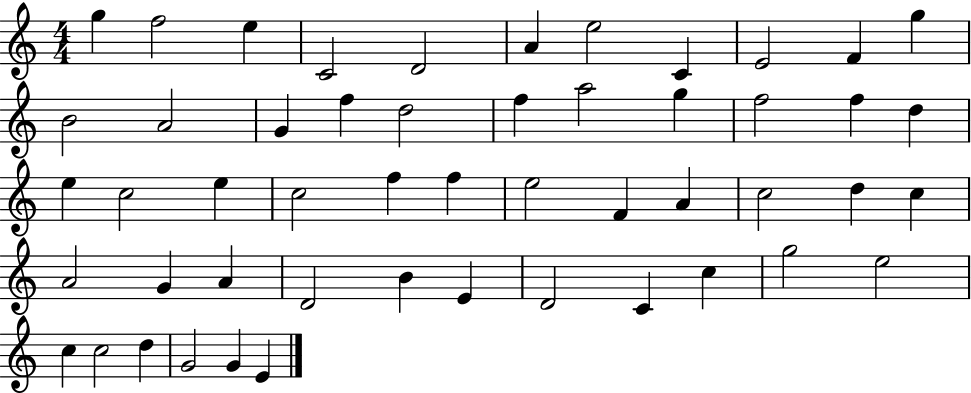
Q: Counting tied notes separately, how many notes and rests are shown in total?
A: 51